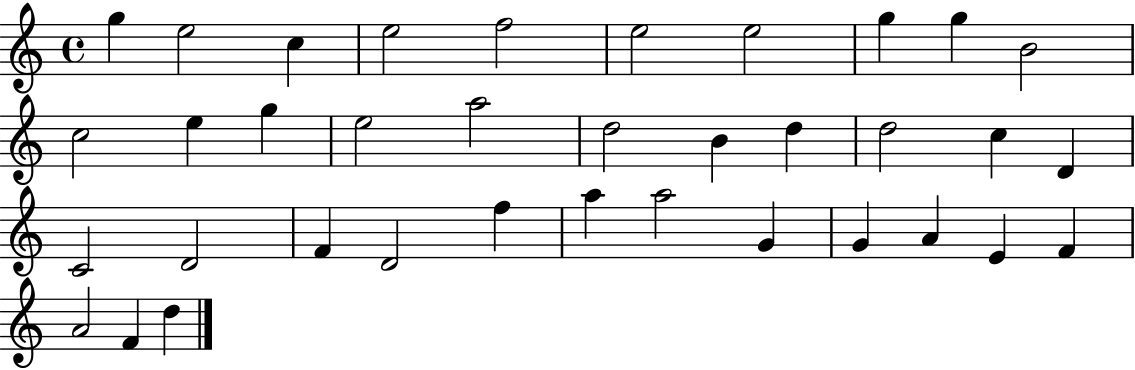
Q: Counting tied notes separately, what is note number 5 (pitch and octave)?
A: F5